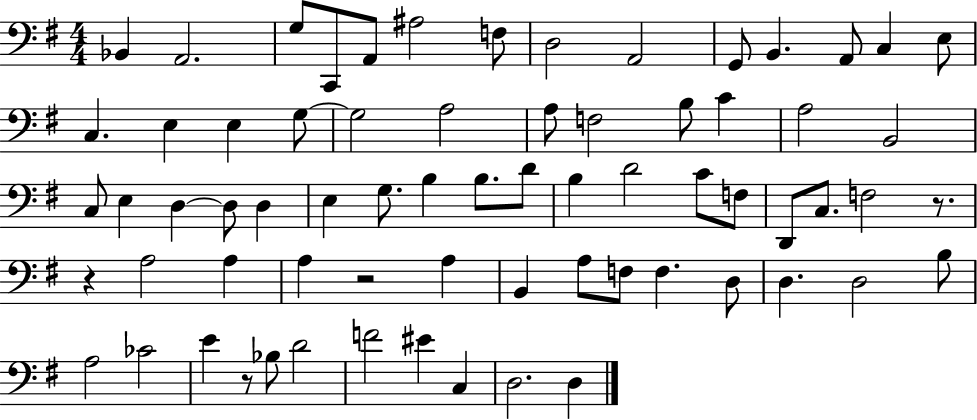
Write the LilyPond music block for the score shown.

{
  \clef bass
  \numericTimeSignature
  \time 4/4
  \key g \major
  bes,4 a,2. | g8 c,8 a,8 ais2 f8 | d2 a,2 | g,8 b,4. a,8 c4 e8 | \break c4. e4 e4 g8~ | g2 a2 | a8 f2 b8 c'4 | a2 b,2 | \break c8 e4 d4~ d8 d4 | e4 g8. b4 b8. d'8 | b4 d'2 c'8 f8 | d,8 c8. f2 r8. | \break r4 a2 a4 | a4 r2 a4 | b,4 a8 f8 f4. d8 | d4. d2 b8 | \break a2 ces'2 | e'4 r8 bes8 d'2 | f'2 eis'4 c4 | d2. d4 | \break \bar "|."
}